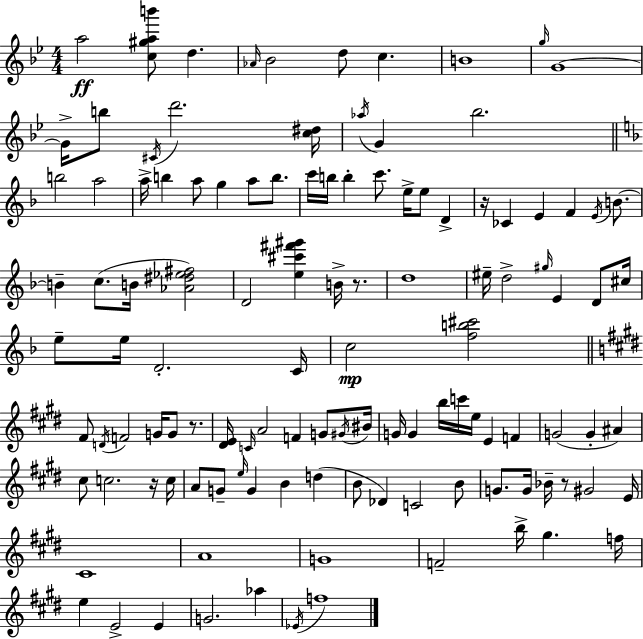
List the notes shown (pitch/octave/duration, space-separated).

A5/h [C5,G#5,A5,B6]/e D5/q. {Ab4/s} Bb4/h D5/e C5/q. B4/w {G5/s} G4/w G4/s B5/e {C#4/s} D6/h. [C5,D#5]/s {Ab5/s} G4/q Bb5/h. B5/h A5/h A5/s B5/q A5/e G5/q A5/e B5/e. C6/s B5/s B5/q C6/e. E5/s E5/e D4/q R/s Cb4/q E4/q F4/q {E4/s} B4/e. B4/q C5/e. B4/s [Ab4,D#5,Eb5,F#5]/h D4/h [E5,C#6,F#6,G#6]/q B4/s R/e. D5/w E#5/s D5/h {G#5/s} E4/q D4/e C#5/s E5/e E5/s D4/h. C4/s C5/h [F5,B5,C#6]/h F#4/e {D4/s} F4/h G4/s G4/e R/e. [D#4,E4]/s {C4/s} A4/h F4/q G4/e {G#4/s} B#4/s G4/s G4/q B5/s C6/s E5/s E4/q F4/q G4/h G4/q A#4/q C#5/e C5/h. R/s C5/s A4/e G4/e {E5/s} G4/q B4/q D5/q B4/e Db4/q C4/h B4/e G4/e. G4/s Bb4/s R/e G#4/h E4/s C#4/w A4/w G4/w F4/h B5/s G#5/q. F5/s E5/q E4/h E4/q G4/h. Ab5/q {Eb4/s} F5/w